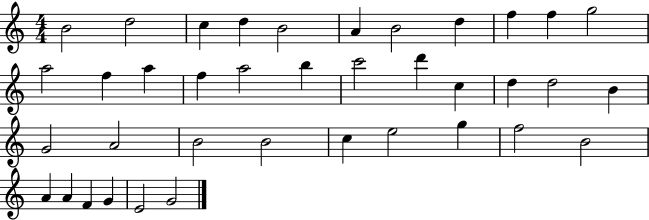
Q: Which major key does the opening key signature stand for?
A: C major